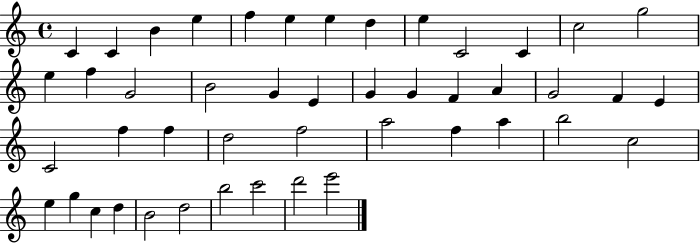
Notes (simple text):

C4/q C4/q B4/q E5/q F5/q E5/q E5/q D5/q E5/q C4/h C4/q C5/h G5/h E5/q F5/q G4/h B4/h G4/q E4/q G4/q G4/q F4/q A4/q G4/h F4/q E4/q C4/h F5/q F5/q D5/h F5/h A5/h F5/q A5/q B5/h C5/h E5/q G5/q C5/q D5/q B4/h D5/h B5/h C6/h D6/h E6/h